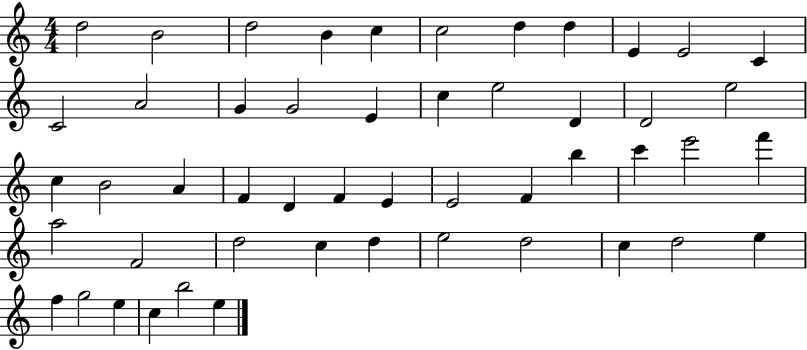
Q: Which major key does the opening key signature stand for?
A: C major